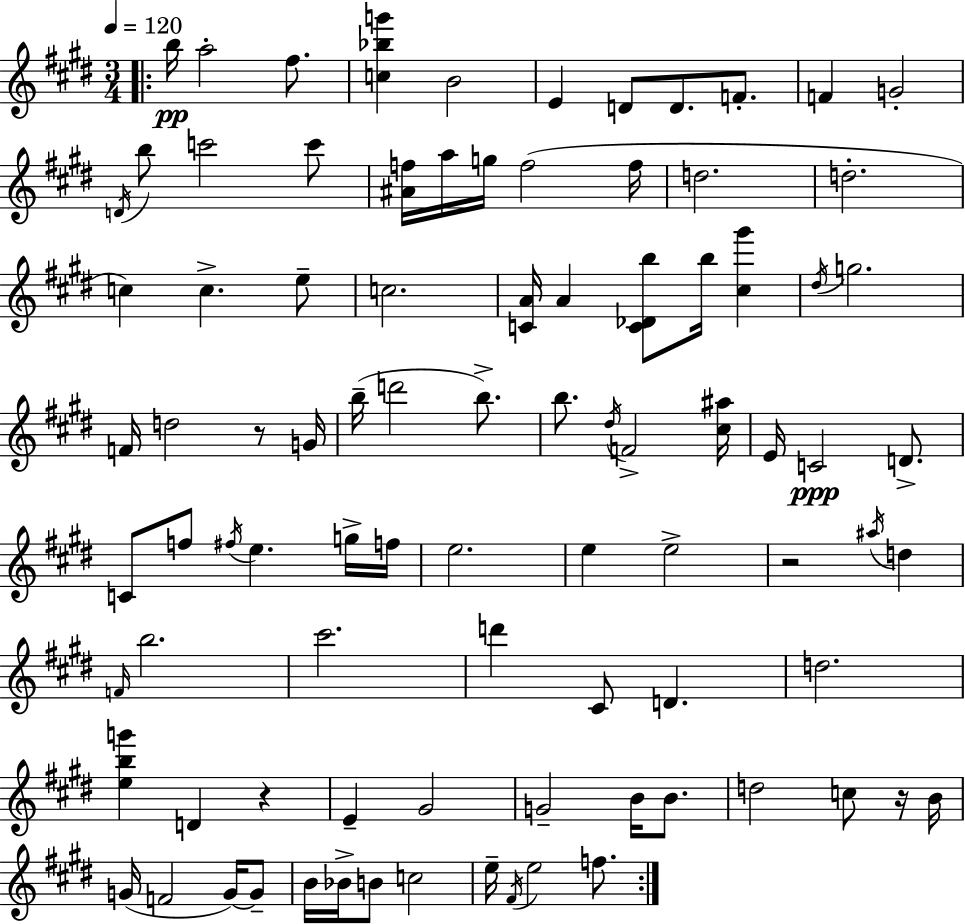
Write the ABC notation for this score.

X:1
T:
M:3/4
L:1/8
Q:1/4=120
K:E
|: !pp!b/2 .a4 f3/2 | [=c_b=g']2 =B4 | E2 =D =D3/2 .=F3/2 | =F2 .=G4 |
{/=D/2} b =c'4 =c' | [^A=f]/2 =a/2 =g/2 (=f4 =f/2 | =d6 | .=d6 |
=c2) !accent!=c3 !tenuto!e | =c6 | [=CA]/2 A2 [=C_Db] b/2 [^cg']2 | {/d/2} =g6 |
=F/2 =d4 z =G/2 | (!tenuto!b/2 =d'4 !accent!b3/2) | b3/2 {/d/2} !accent!=F4 [c^a]/2 | E/2 !ppp!=C4 !accent!=D3/2 |
=C =f {/^f/2} e3 !accent!=g/2 =f/2 | e6 | e2 !accent!e4 | z4 {/^a/2} =d2 |
{=F/2} b6 | c'6 | =d'2 C =D3 | =d6 |
[eb=g']2 =D2 z2 | !tenuto!E2 G4 | !tenuto!=G4 B/2 B3/2 | =d4 =c z/2 B/2 |
(=G/2 =F4 =G/2-) !tenuto!=G | B/2 !accent!_B/2 =B =c4 | !tenuto!e/2 {/F/2} e4 =f3/2 :|